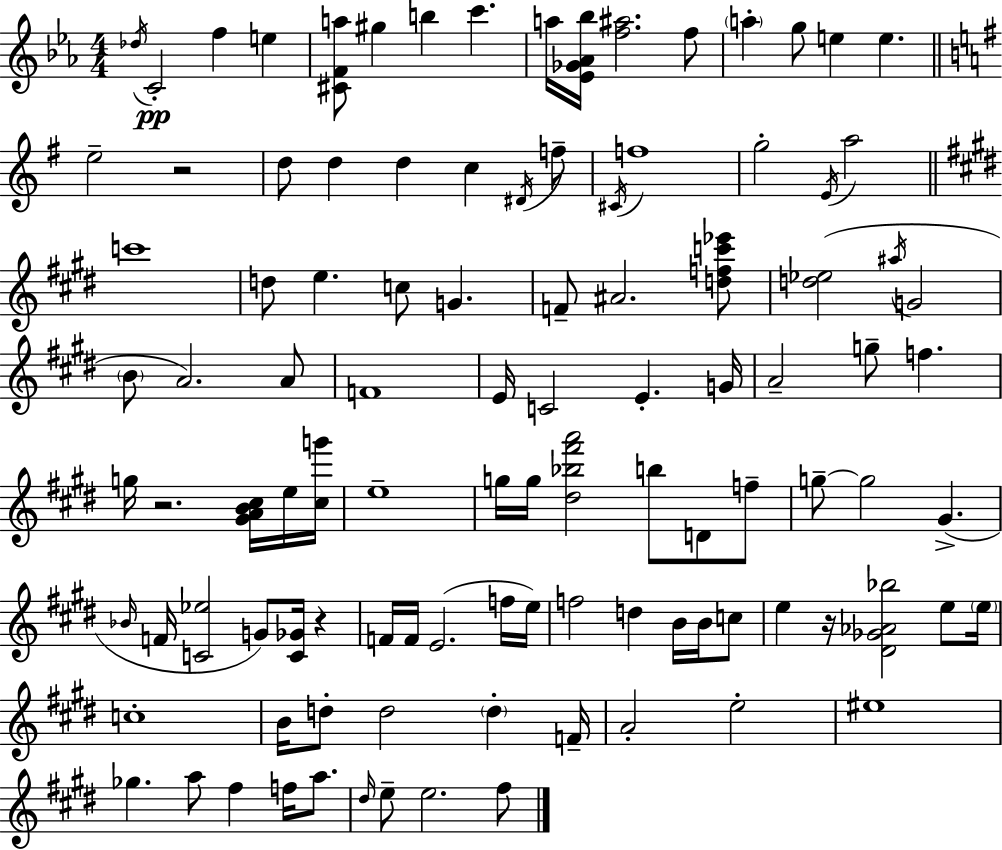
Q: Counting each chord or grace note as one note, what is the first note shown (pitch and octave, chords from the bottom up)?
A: Db5